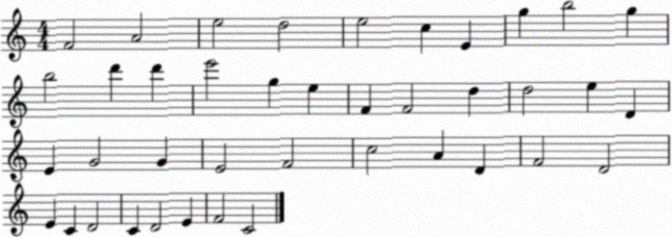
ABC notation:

X:1
T:
M:4/4
L:1/8
K:C
F4 A4 | e4 d4 | e4 c2 E2 | g2 b4 g2 |
b4 d'2 d'2 | e'4 g2 e2 | F2 F4 d2 | d4 e2 D2 |
E2 G4 G2 | E4 F4 | c4 A2 D2 | F4 D4 |
E2 C2 D4 | C2 D4 E2 | F4 C4 |]